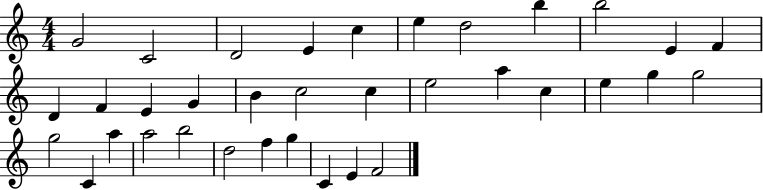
G4/h C4/h D4/h E4/q C5/q E5/q D5/h B5/q B5/h E4/q F4/q D4/q F4/q E4/q G4/q B4/q C5/h C5/q E5/h A5/q C5/q E5/q G5/q G5/h G5/h C4/q A5/q A5/h B5/h D5/h F5/q G5/q C4/q E4/q F4/h